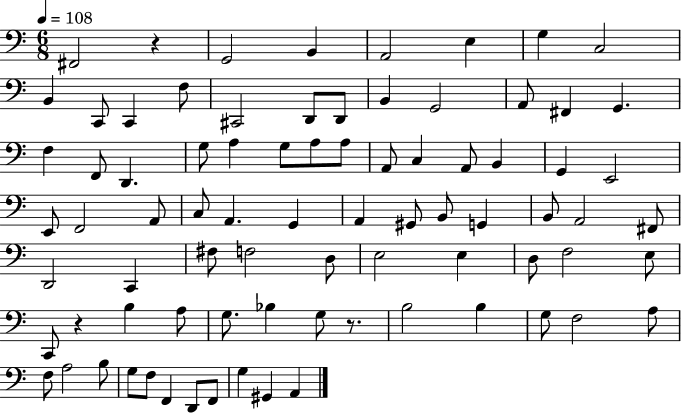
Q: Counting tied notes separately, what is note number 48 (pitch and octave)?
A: C2